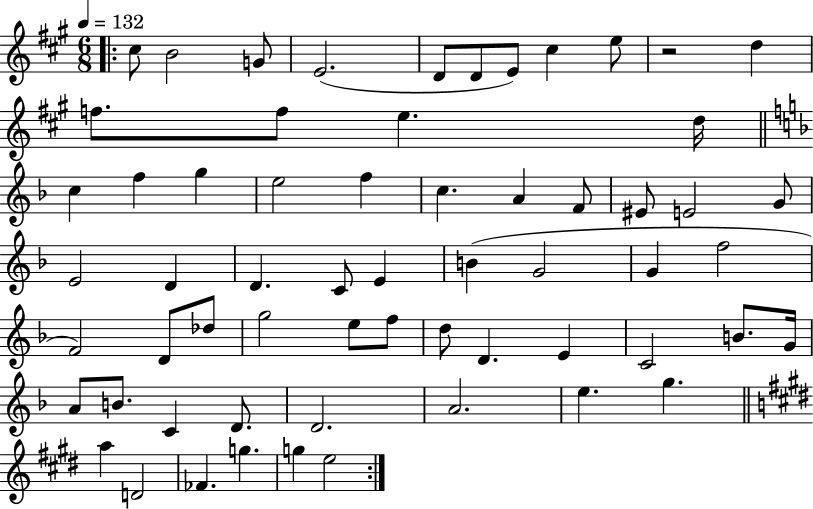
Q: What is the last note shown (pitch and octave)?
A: E5